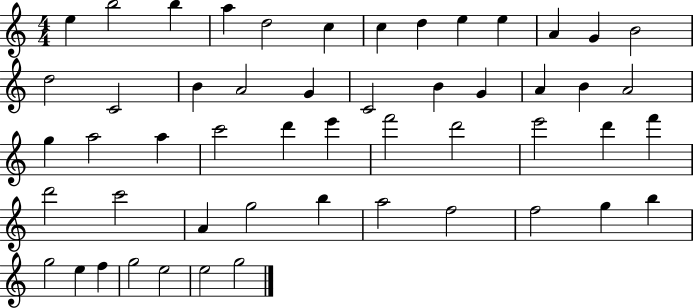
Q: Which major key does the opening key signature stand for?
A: C major